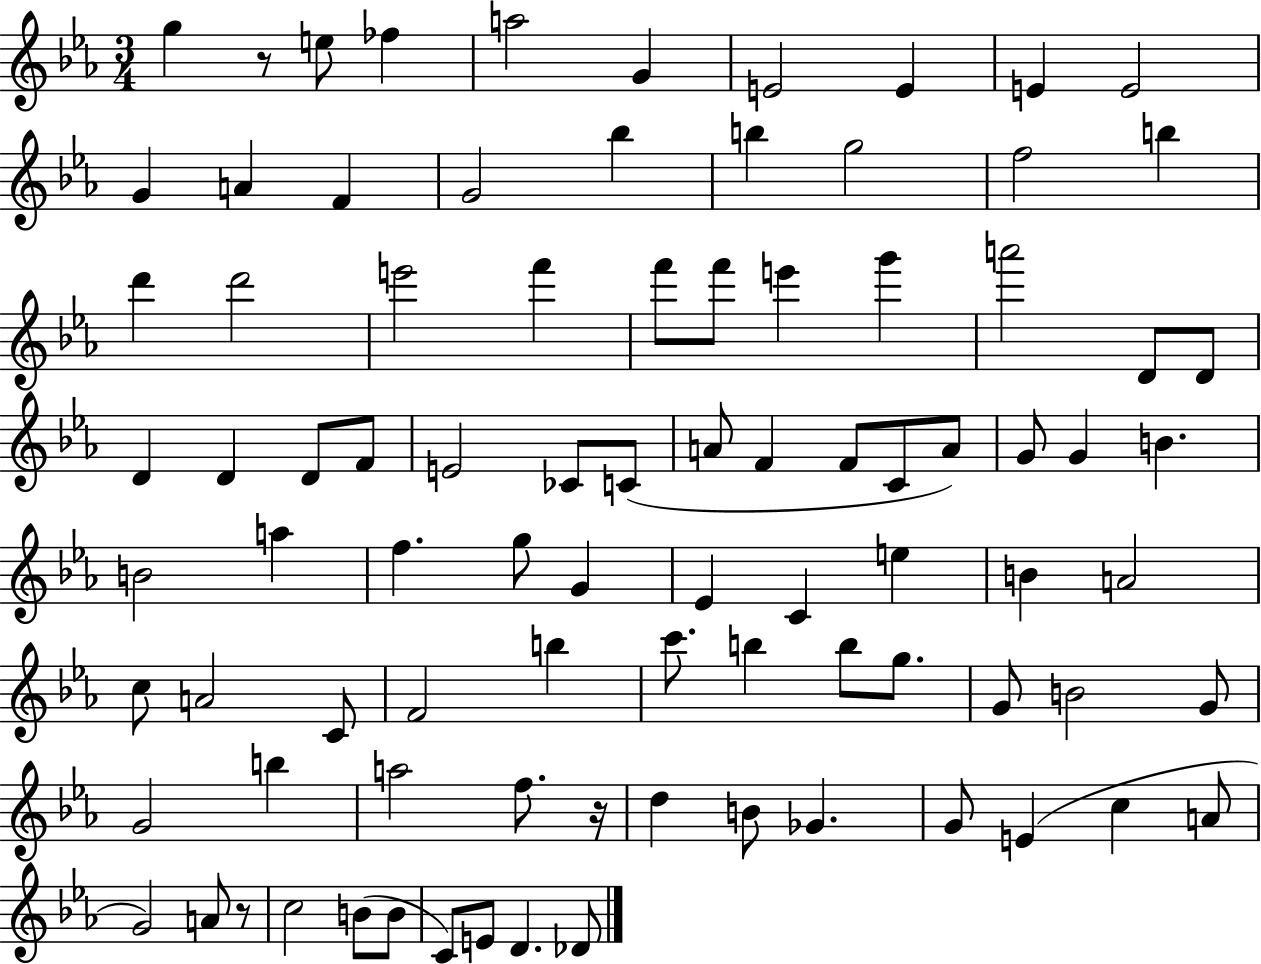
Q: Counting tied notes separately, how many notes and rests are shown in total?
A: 89